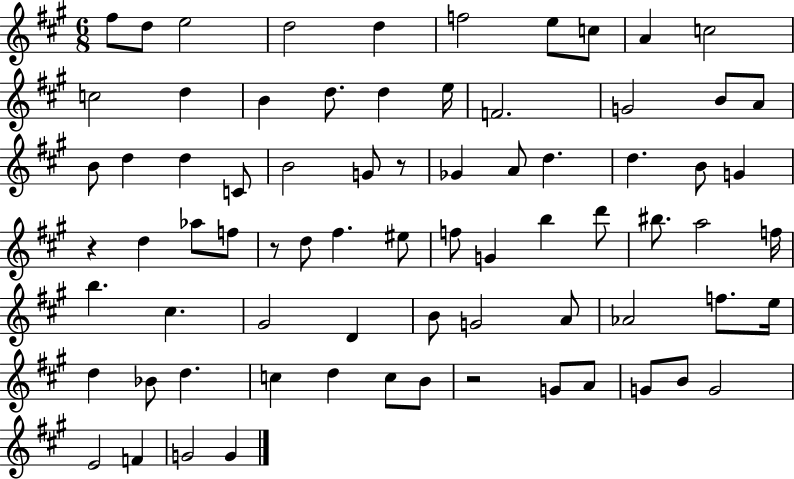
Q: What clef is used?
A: treble